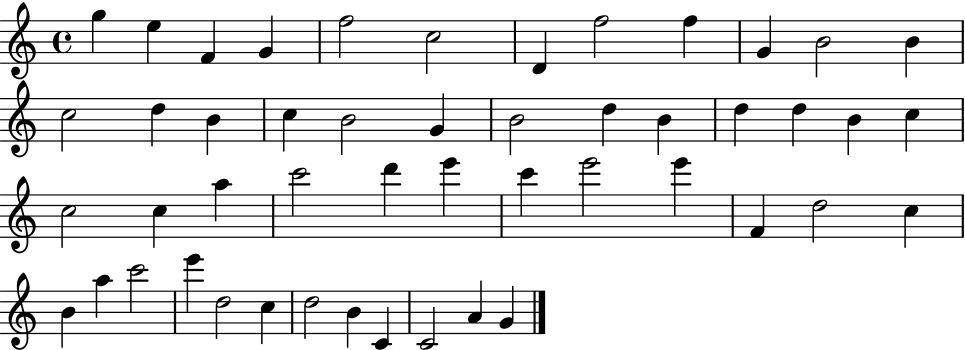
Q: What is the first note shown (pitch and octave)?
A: G5